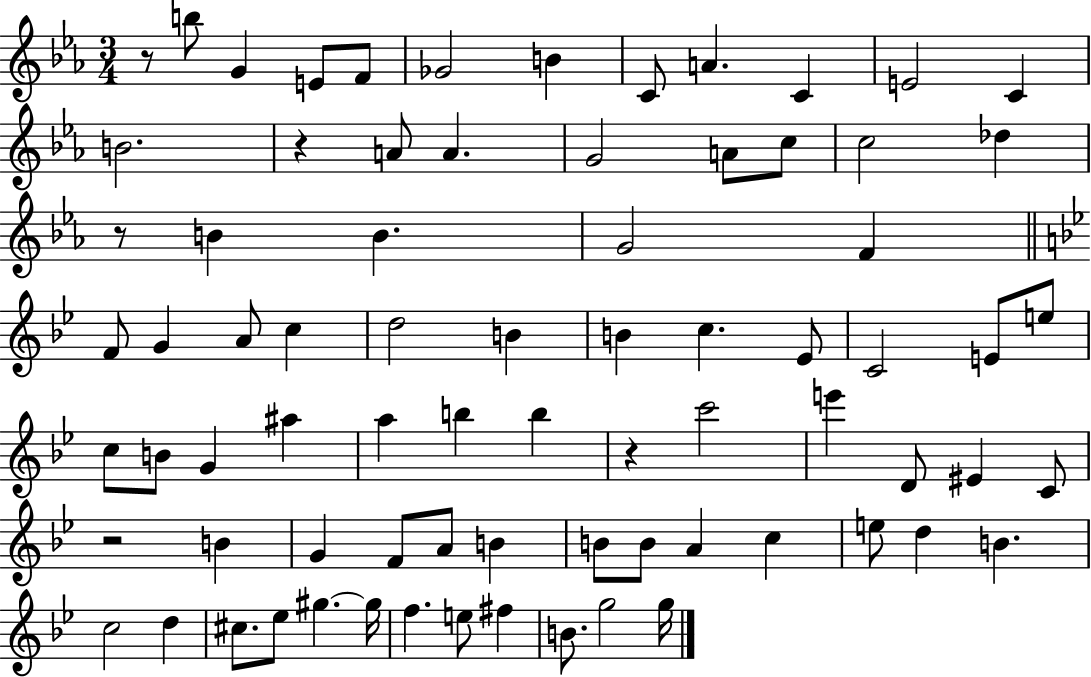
{
  \clef treble
  \numericTimeSignature
  \time 3/4
  \key ees \major
  r8 b''8 g'4 e'8 f'8 | ges'2 b'4 | c'8 a'4. c'4 | e'2 c'4 | \break b'2. | r4 a'8 a'4. | g'2 a'8 c''8 | c''2 des''4 | \break r8 b'4 b'4. | g'2 f'4 | \bar "||" \break \key bes \major f'8 g'4 a'8 c''4 | d''2 b'4 | b'4 c''4. ees'8 | c'2 e'8 e''8 | \break c''8 b'8 g'4 ais''4 | a''4 b''4 b''4 | r4 c'''2 | e'''4 d'8 eis'4 c'8 | \break r2 b'4 | g'4 f'8 a'8 b'4 | b'8 b'8 a'4 c''4 | e''8 d''4 b'4. | \break c''2 d''4 | cis''8. ees''8 gis''4.~ gis''16 | f''4. e''8 fis''4 | b'8. g''2 g''16 | \break \bar "|."
}